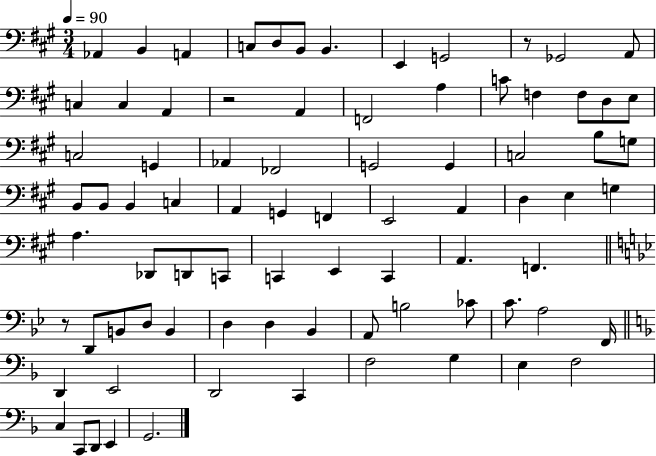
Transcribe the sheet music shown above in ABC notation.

X:1
T:
M:3/4
L:1/8
Q:1/4=90
K:A clef=bass
_A,,2 B,,2 =A,,2 | =C, D, B,, B,,3 | E,,2 =G,,4 | z _G,,4 A,, |
=C,2 =C,2 A,,2 | z4 A,,2 | =F,,4 A,2 | =C =F,2 =F, D, E, |
=C,4 =G,,2 | _A,,2 _F,,4 | =G,,4 =G,,2 | =C,4 B, =G, |
B,, B,, B,,2 =C,2 | A,,2 =G,,2 =F,,2 | E,,4 A,,2 | D,2 E,2 =G,2 |
A,3 _D,, =D,, =C,, | =C,,2 E,,2 =C,,2 | A,,3 =F,,3 ||
K:Bb clef=bass
z D,, =B,, D, =B,,2 | D,2 D,2 B,,2 | A,, =B,4 _C | C3/2 A,4 F,,/2 ||
K:F clef=bass
D,,2 E,,4 | D,,4 C,,2 | F,4 G,2 | E,2 F,4 |
C,2 C,, D,, E,,2 | G,,6 |]